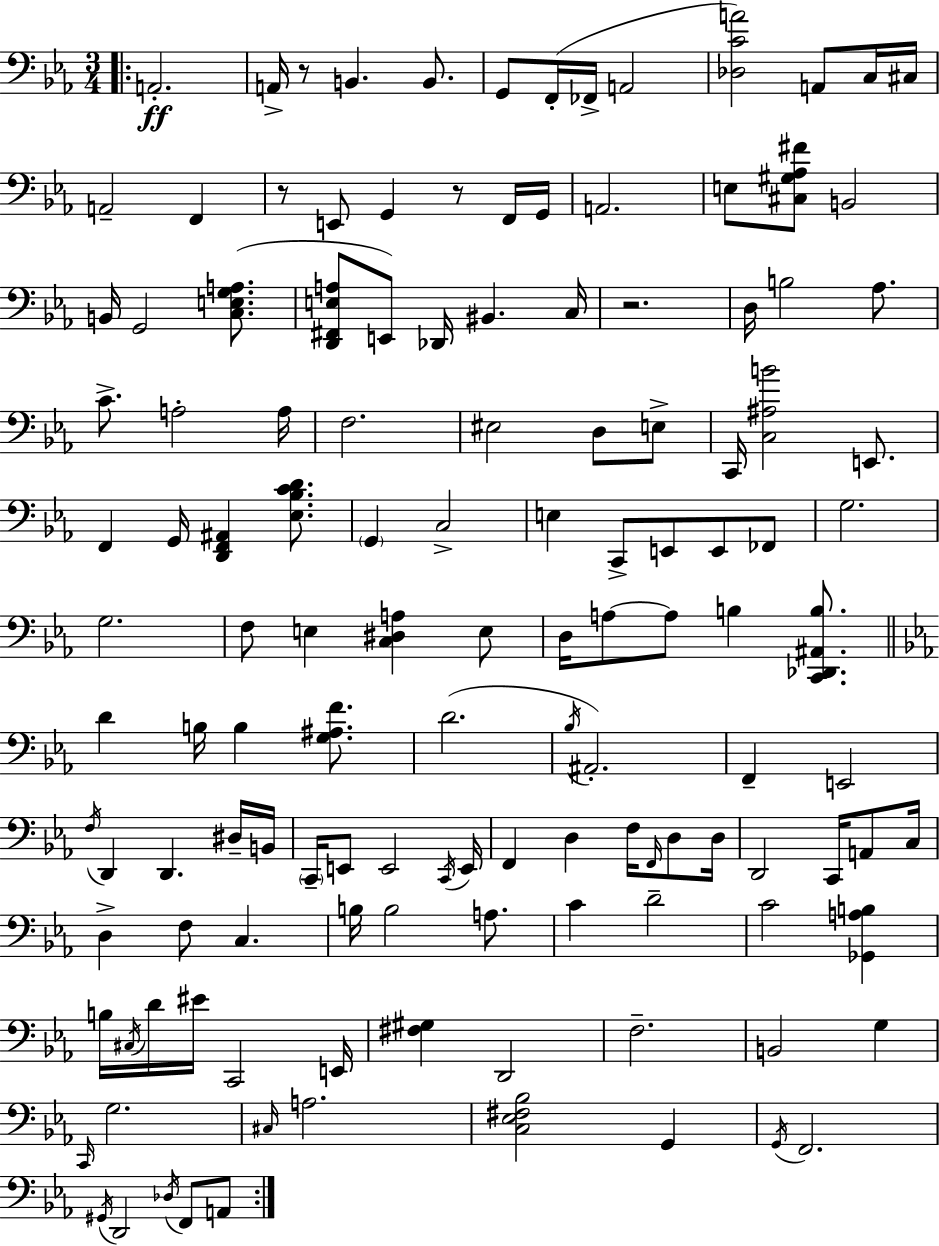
A2/h. A2/s R/e B2/q. B2/e. G2/e F2/s Fb2/s A2/h [Db3,C4,A4]/h A2/e C3/s C#3/s A2/h F2/q R/e E2/e G2/q R/e F2/s G2/s A2/h. E3/e [C#3,G#3,Ab3,F#4]/e B2/h B2/s G2/h [C3,E3,G3,A3]/e. [D2,F#2,E3,A3]/e E2/e Db2/s B#2/q. C3/s R/h. D3/s B3/h Ab3/e. C4/e. A3/h A3/s F3/h. E#3/h D3/e E3/e C2/s [C3,A#3,B4]/h E2/e. F2/q G2/s [D2,F2,A#2]/q [Eb3,Bb3,C4,D4]/e. G2/q C3/h E3/q C2/e E2/e E2/e Fb2/e G3/h. G3/h. F3/e E3/q [C3,D#3,A3]/q E3/e D3/s A3/e A3/e B3/q [C2,Db2,A#2,B3]/e. D4/q B3/s B3/q [G3,A#3,F4]/e. D4/h. {Bb3/s} A#2/h. F2/q E2/h {F3/s} D2/q D2/q. D#3/s B2/s C2/s E2/e E2/h {C2/s} E2/s F2/q D3/q F3/s {F2/s} D3/e D3/s D2/h C2/s A2/e C3/s D3/q F3/e C3/q. B3/s B3/h A3/e. C4/q D4/h C4/h [Gb2,A3,B3]/q B3/s {C#3/s} D4/s E#4/s C2/h E2/s [F#3,G#3]/q D2/h F3/h. B2/h G3/q {C2/s} G3/h. {C#3/s} A3/h. [C3,Eb3,F#3,Bb3]/h G2/q {G2/s} F2/h. {G#2/s} D2/h {Db3/s} F2/e A2/e